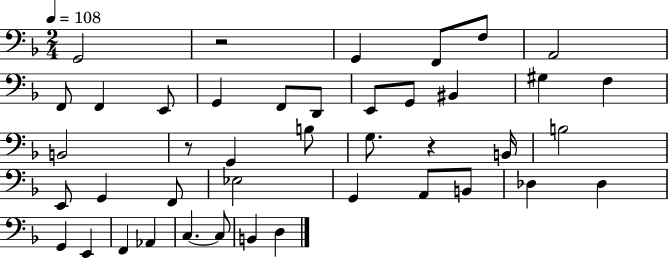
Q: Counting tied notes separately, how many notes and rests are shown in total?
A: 42